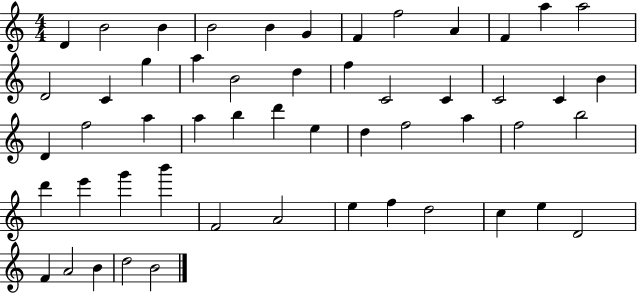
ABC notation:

X:1
T:
M:4/4
L:1/8
K:C
D2 B4 B2 | B4 B2 G2 | F2 f4 A2 | F2 a2 a4 |
D4 C2 g2 | a2 B4 d2 | f2 C4 C2 | C4 C2 B2 |
D2 f4 a2 | a2 b2 d'2 e2 | d2 f4 a2 | f4 b4 |
d'2 e'2 g'2 b'2 | F4 A4 | e2 f2 d4 | c2 e2 D4 |
F2 A4 B2 | d4 B4 |]